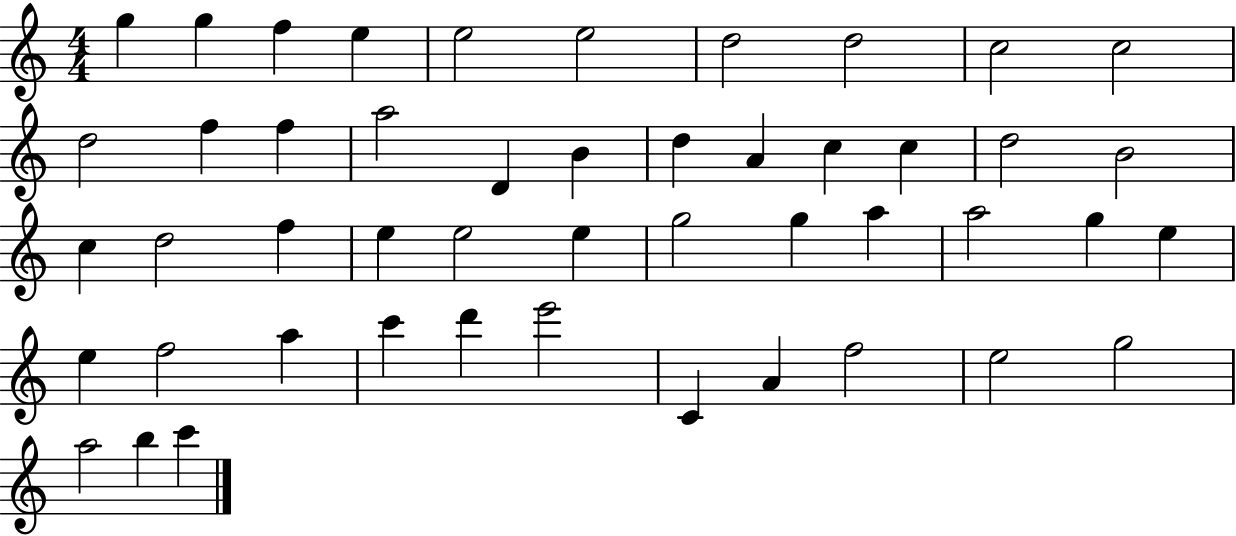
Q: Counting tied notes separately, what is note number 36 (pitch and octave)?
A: F5